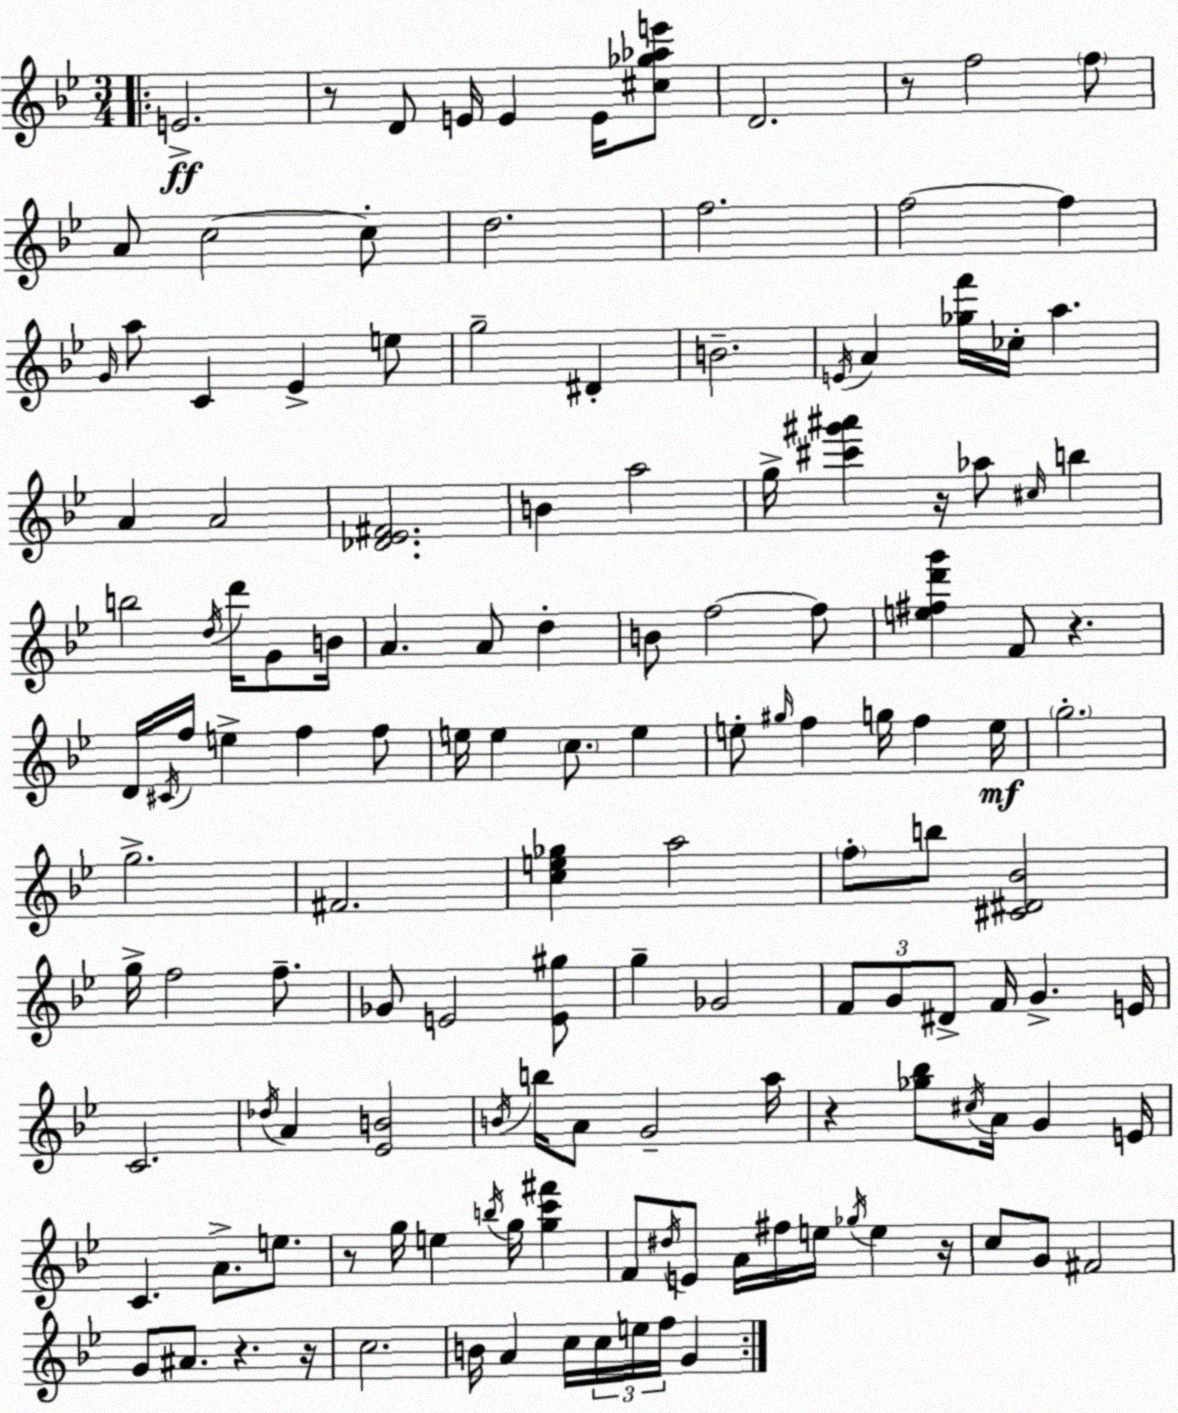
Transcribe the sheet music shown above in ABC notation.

X:1
T:
M:3/4
L:1/8
K:Bb
|: !ff!!accent!=E6 | z D =E/2 =E2 =E/2 [^c_g_a=e'] | D6 | z f4 f |
A c4- .c | d6 | f6 | f4- f2 |
{G/2} a C2 !accent!E2 =e | !tenuto!g4 .^D2 | !tenuto!=B6 | {/=E/2} A2 [_gf']/2 ._c/2 a3 |
A2 A4 | [_DE^F]6 | =B2 a4 | !accent!g/2 [^c'^g'^a']2 z/2 _a {^c/2} =b2 |
=b4 {/d/2} d'/2 G =B/2 | A3 A .d2 | =B f4- f | [=e^fd'g']2 =F z3 |
D/2 {/^C/2} f/2 !accent!=e2 f2 f | =e/2 =e2 c3/2 =e2 | .=e {^g/2} f2 =g/2 f2 !mf!=e/2 | .g6 |
!accent!g6 | ^F6 | [c=e_g]2 a4 | .f =b [^C^D_B]4 |
!accent!g/2 f4 !tenuto!f3/2 | _G =E4 [=E^g] | !tenuto!g2 _G4 | (3F G !accent!^D F/2 !accent!G3 =E/2 |
C6 | {/_d/2} A2 [E=B]4 | {/=B/2} =b/2 A !tenuto!G4 a/2 | z2 [_gb] {/^c/2} A/2 =G2 =E/2 |
C3 !accent!A3/2 =e3/2 | z g/2 =e2 {/=b/2} g/2 [gc'^f']2 | F {/^d/2} =E A/2 ^f/2 =e/2 {/_g/2} =e2 z/2 | c G ^F4 |
G ^A3/2 z3 z/2 | c6 | =B/2 A2 c/2 (3c/2 =e/2 f/2 G2 :|